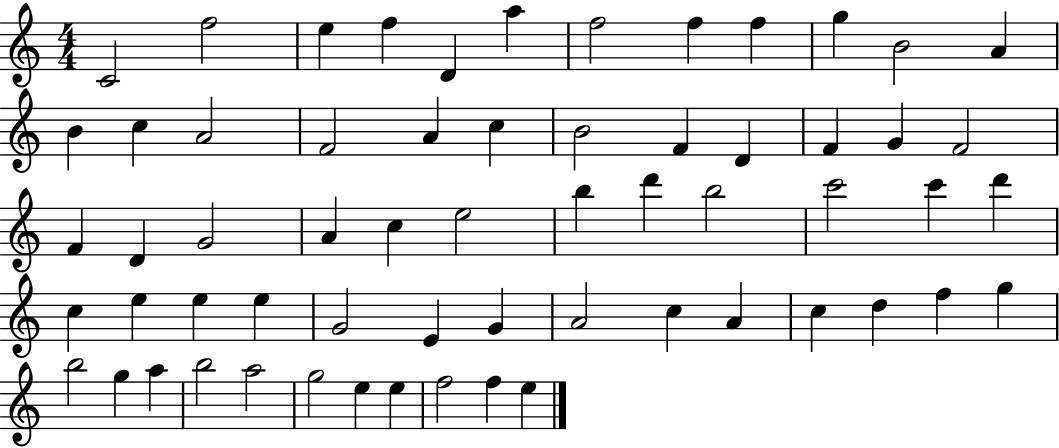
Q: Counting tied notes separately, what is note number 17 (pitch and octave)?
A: A4